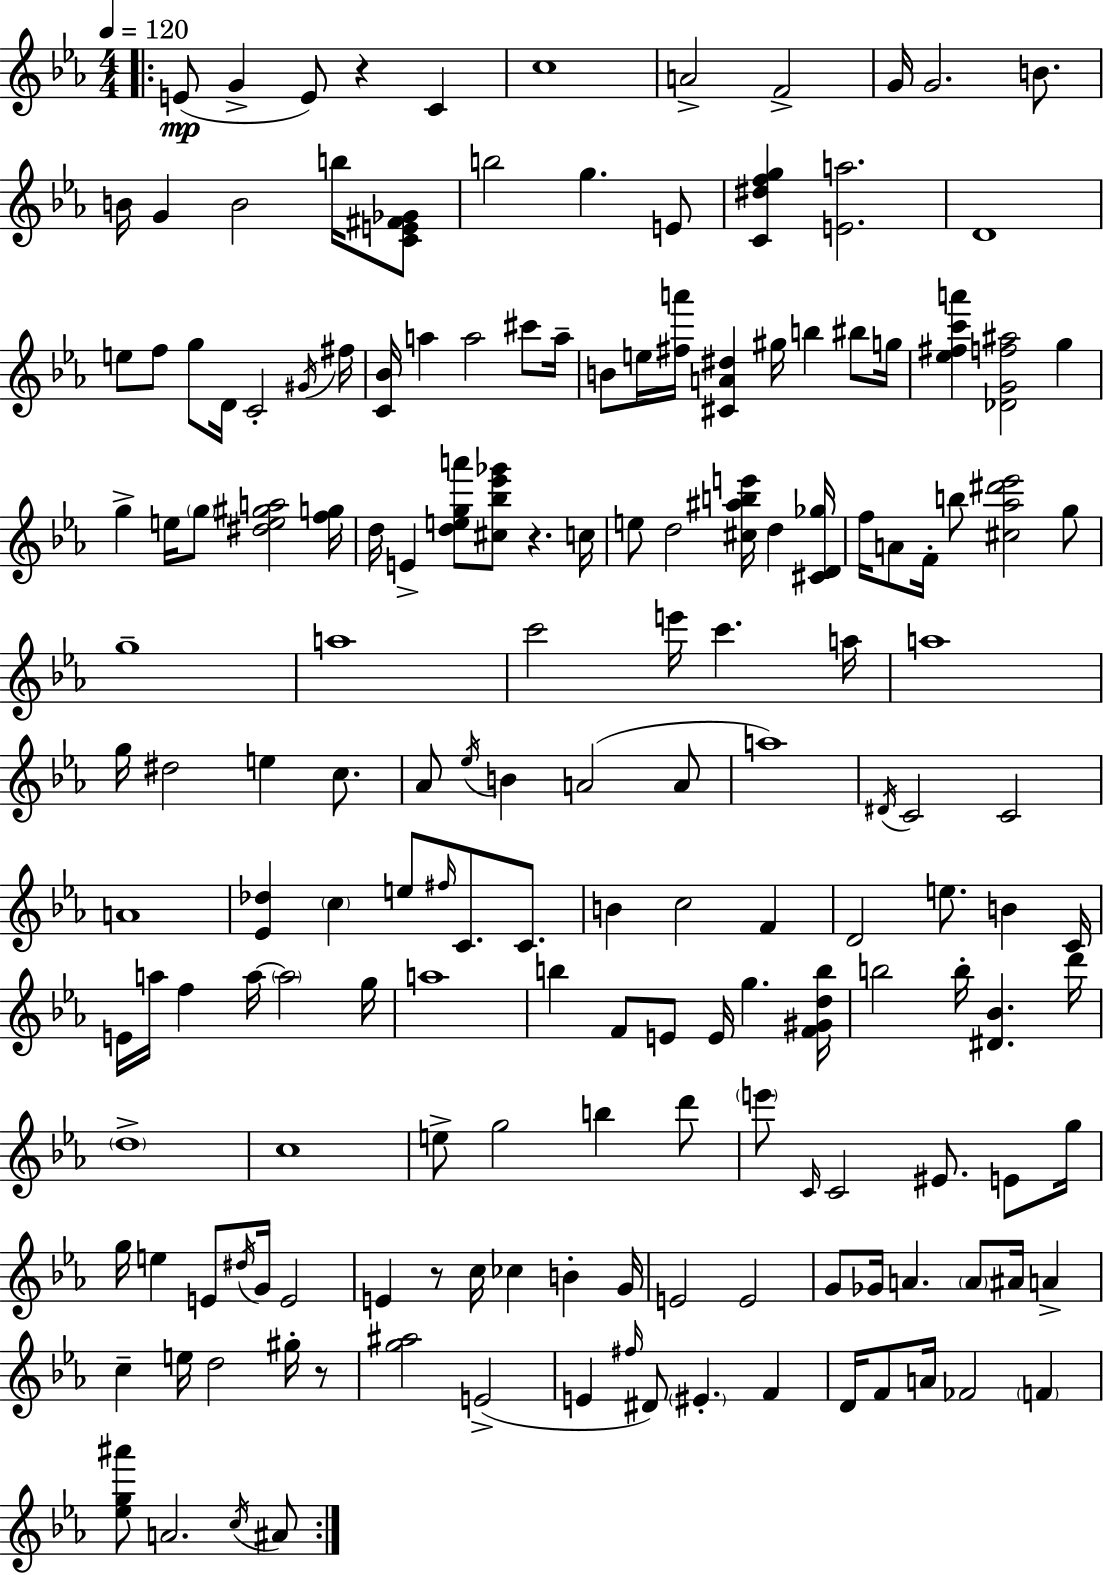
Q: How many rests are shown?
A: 4